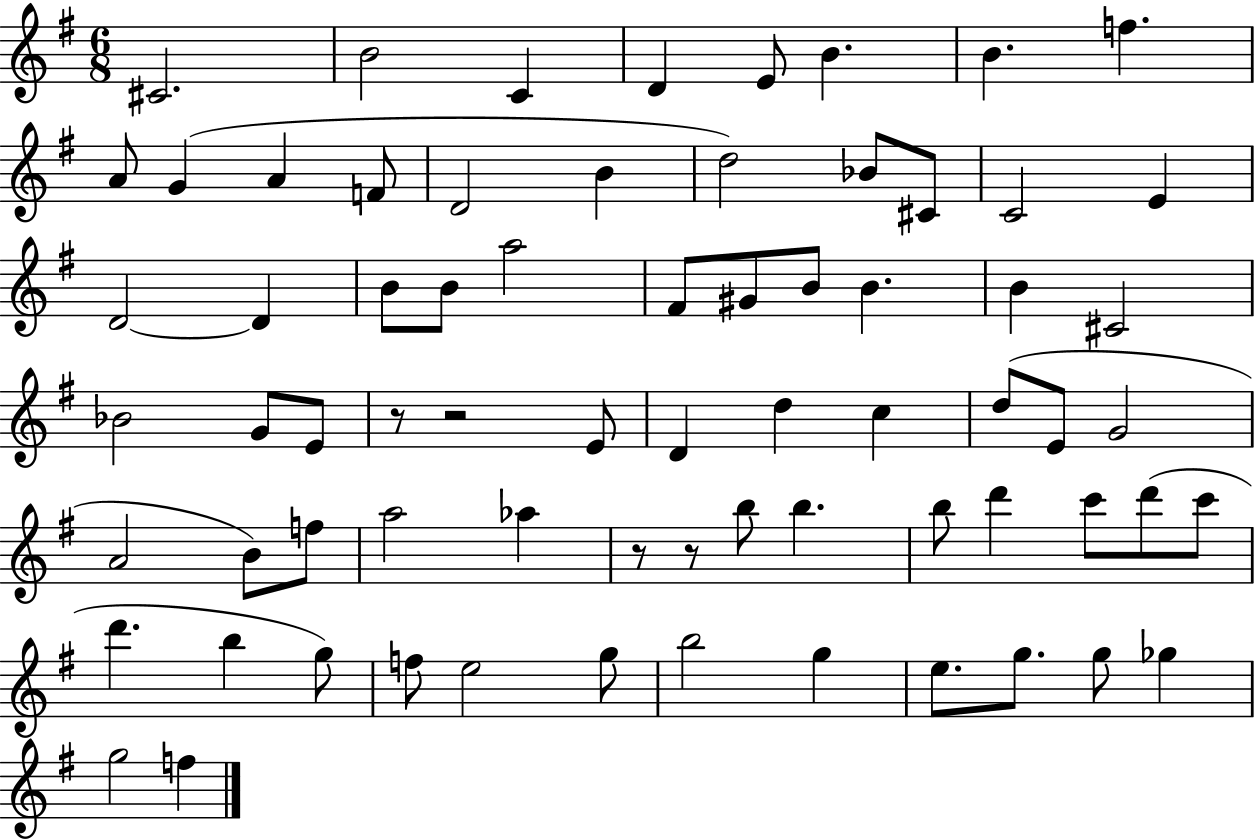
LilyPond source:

{
  \clef treble
  \numericTimeSignature
  \time 6/8
  \key g \major
  cis'2. | b'2 c'4 | d'4 e'8 b'4. | b'4. f''4. | \break a'8 g'4( a'4 f'8 | d'2 b'4 | d''2) bes'8 cis'8 | c'2 e'4 | \break d'2~ d'4 | b'8 b'8 a''2 | fis'8 gis'8 b'8 b'4. | b'4 cis'2 | \break bes'2 g'8 e'8 | r8 r2 e'8 | d'4 d''4 c''4 | d''8( e'8 g'2 | \break a'2 b'8) f''8 | a''2 aes''4 | r8 r8 b''8 b''4. | b''8 d'''4 c'''8 d'''8( c'''8 | \break d'''4. b''4 g''8) | f''8 e''2 g''8 | b''2 g''4 | e''8. g''8. g''8 ges''4 | \break g''2 f''4 | \bar "|."
}